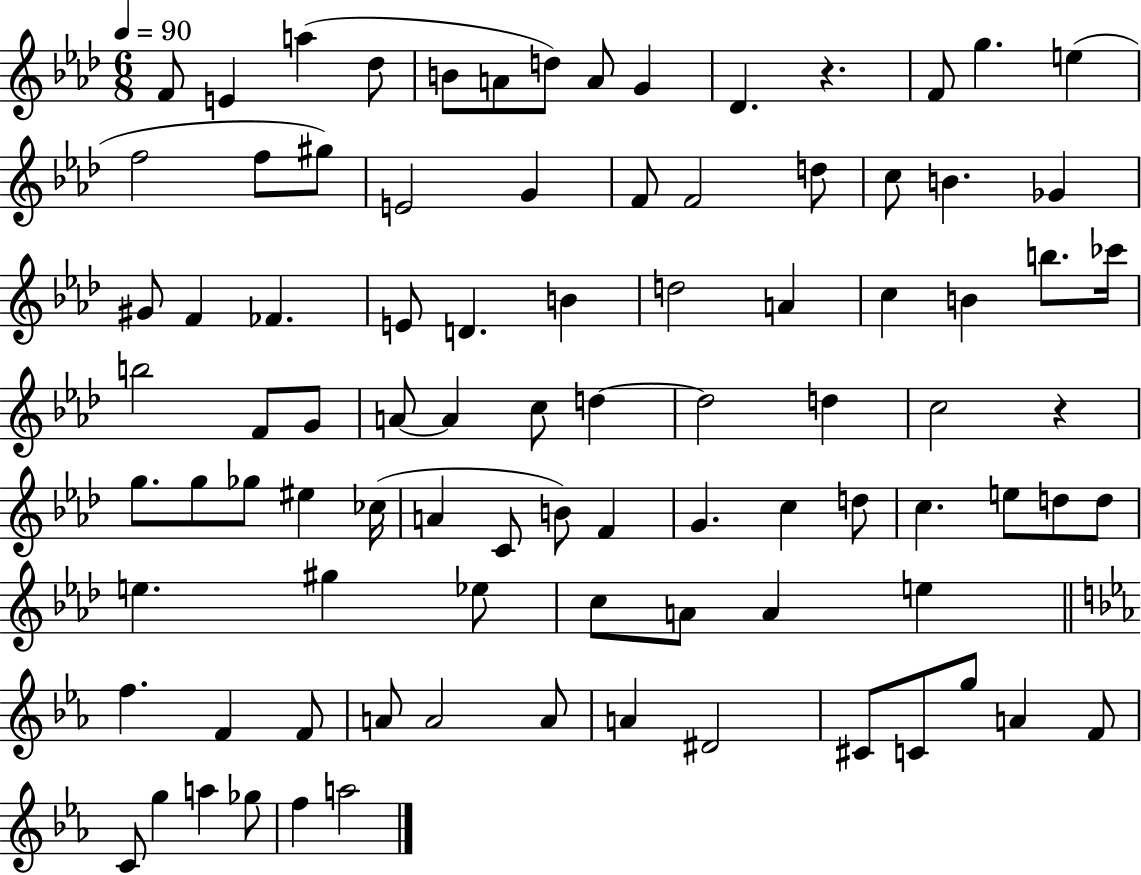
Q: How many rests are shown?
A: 2